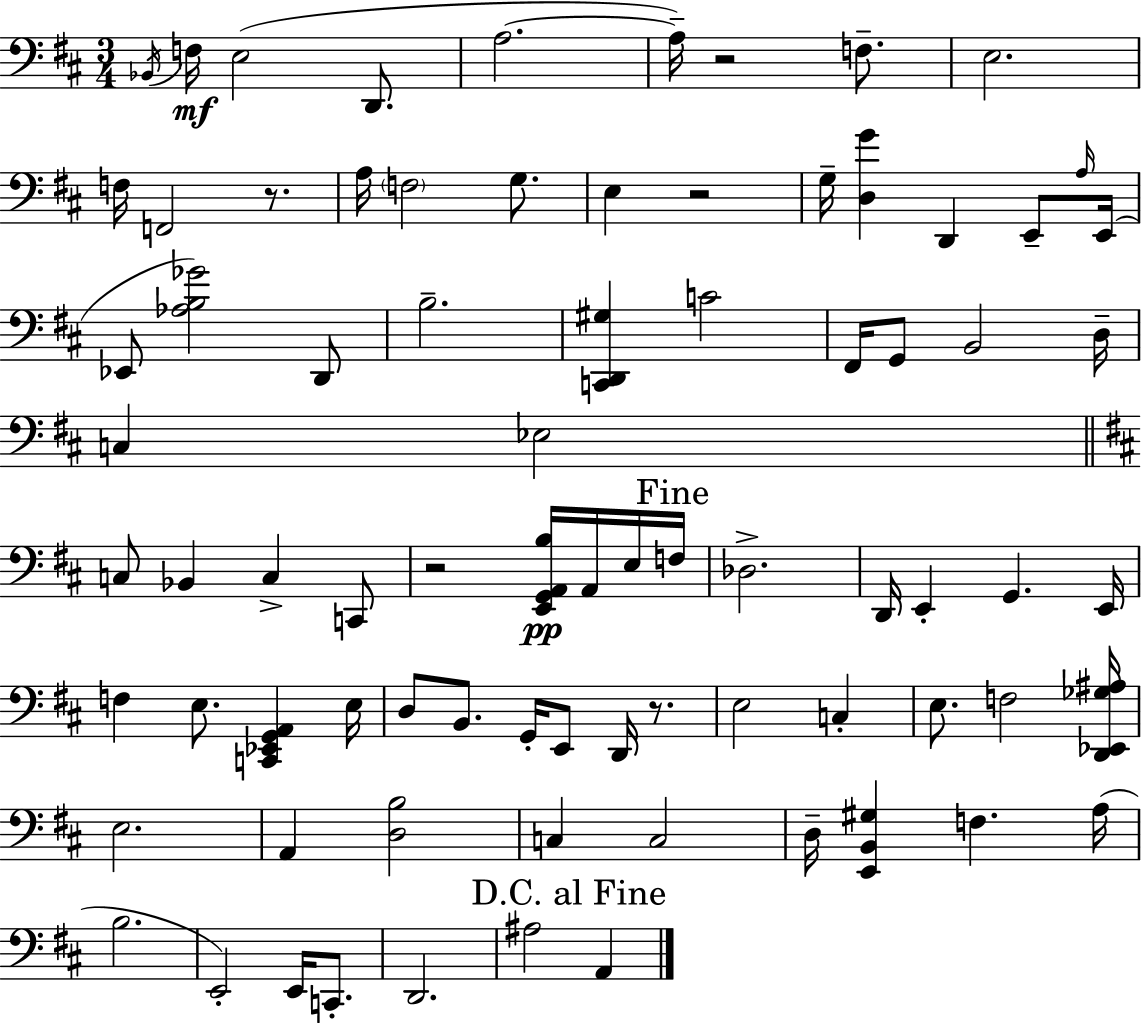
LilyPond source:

{
  \clef bass
  \numericTimeSignature
  \time 3/4
  \key d \major
  \acciaccatura { bes,16 }\mf f16 e2( d,8. | a2.~ | a16--) r2 f8.-- | e2. | \break f16 f,2 r8. | a16 \parenthesize f2 g8. | e4 r2 | g16-- <d g'>4 d,4 e,8-- \grace { a16 }( e,16 | \break ees,8 <aes b ges'>2) d,8 | b2.-- | <c, d, gis>4 c'2 | fis,16 g,8 b,2 d16-- | \break c4 ees2 | \bar "||" \break \key b \minor c8 bes,4 c4-> c,8 | r2 <e, g, a, b>16\pp a,16 e16 f16 | \once \override Score.RehearsalMark.break-visibility = #begin-of-line-invisible \once \override Score.RehearsalMark.self-alignment-X = #RIGHT \mark "Fine" des2.-> | d,16 e,4-. g,4. e,16 | \break f4 e8. <c, ees, g, a,>4 e16 | d8 b,8. g,16-. e,8 d,16 r8. | e2 c4-. | e8. f2 <d, ees, ges ais>16 | \break e2. | a,4 <d b>2 | c4 c2 | d16-- <e, b, gis>4 f4. a16( | \break b2. | e,2-.) e,16 c,8.-. | d,2. | ais2 a,4 | \break \once \override Score.RehearsalMark.break-visibility = #begin-of-line-invisible \once \override Score.RehearsalMark.self-alignment-X = #RIGHT \mark "D.C. al Fine" \bar "|."
}